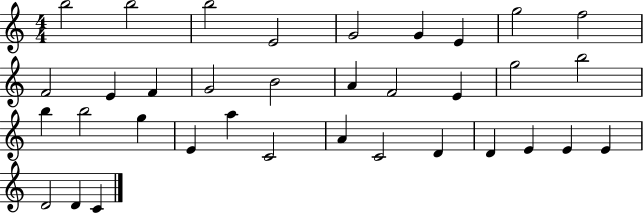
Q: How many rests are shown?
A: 0